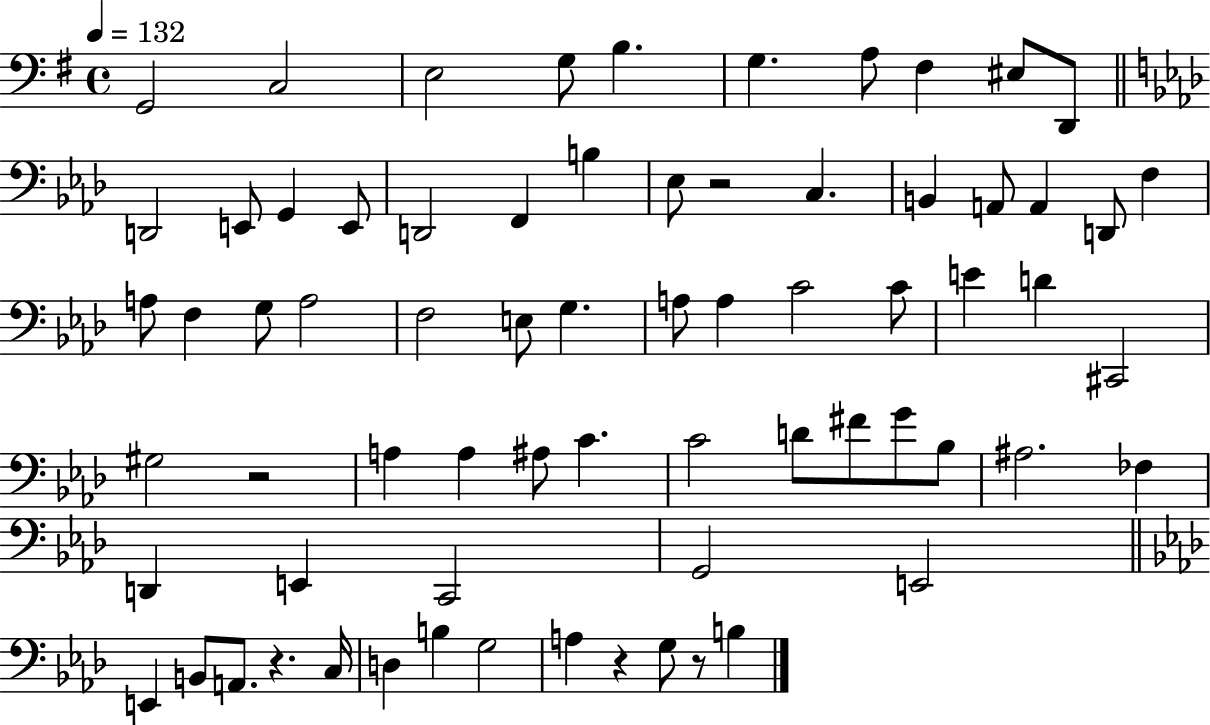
{
  \clef bass
  \time 4/4
  \defaultTimeSignature
  \key g \major
  \tempo 4 = 132
  g,2 c2 | e2 g8 b4. | g4. a8 fis4 eis8 d,8 | \bar "||" \break \key aes \major d,2 e,8 g,4 e,8 | d,2 f,4 b4 | ees8 r2 c4. | b,4 a,8 a,4 d,8 f4 | \break a8 f4 g8 a2 | f2 e8 g4. | a8 a4 c'2 c'8 | e'4 d'4 cis,2 | \break gis2 r2 | a4 a4 ais8 c'4. | c'2 d'8 fis'8 g'8 bes8 | ais2. fes4 | \break d,4 e,4 c,2 | g,2 e,2 | \bar "||" \break \key aes \major e,4 b,8 a,8. r4. c16 | d4 b4 g2 | a4 r4 g8 r8 b4 | \bar "|."
}